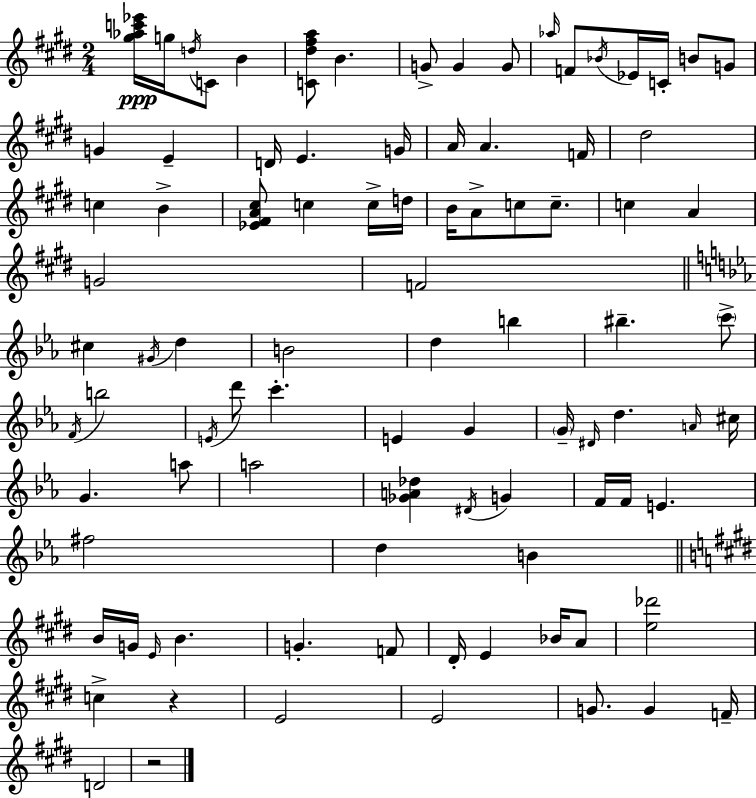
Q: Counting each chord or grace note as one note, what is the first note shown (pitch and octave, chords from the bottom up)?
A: [G#5,Ab5,C6,Eb6]